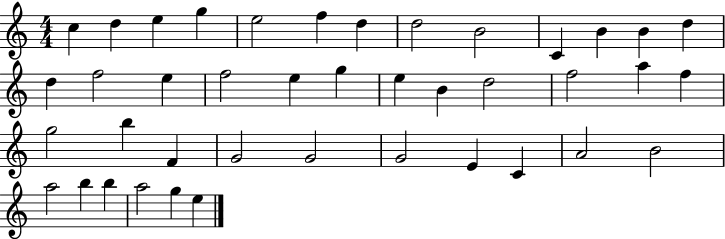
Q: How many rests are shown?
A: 0